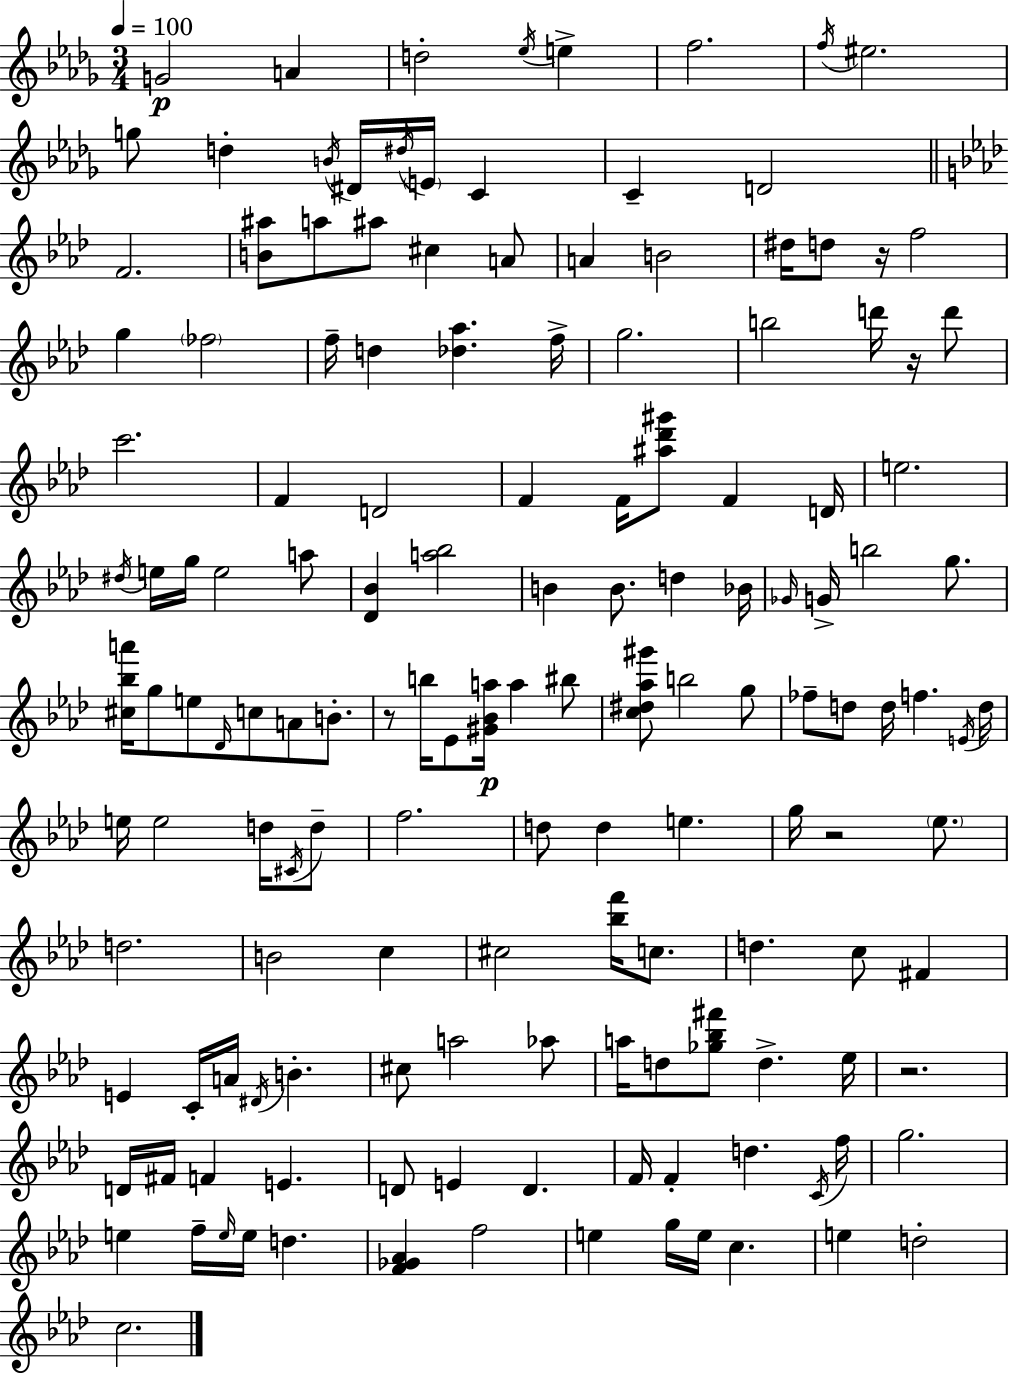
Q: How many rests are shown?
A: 5